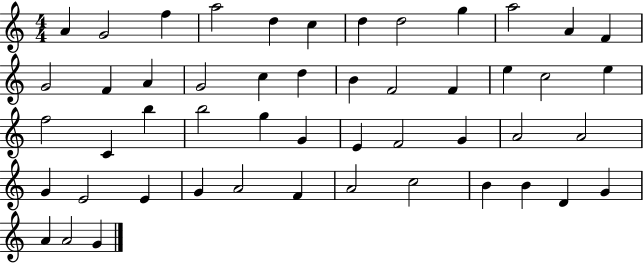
{
  \clef treble
  \numericTimeSignature
  \time 4/4
  \key c \major
  a'4 g'2 f''4 | a''2 d''4 c''4 | d''4 d''2 g''4 | a''2 a'4 f'4 | \break g'2 f'4 a'4 | g'2 c''4 d''4 | b'4 f'2 f'4 | e''4 c''2 e''4 | \break f''2 c'4 b''4 | b''2 g''4 g'4 | e'4 f'2 g'4 | a'2 a'2 | \break g'4 e'2 e'4 | g'4 a'2 f'4 | a'2 c''2 | b'4 b'4 d'4 g'4 | \break a'4 a'2 g'4 | \bar "|."
}